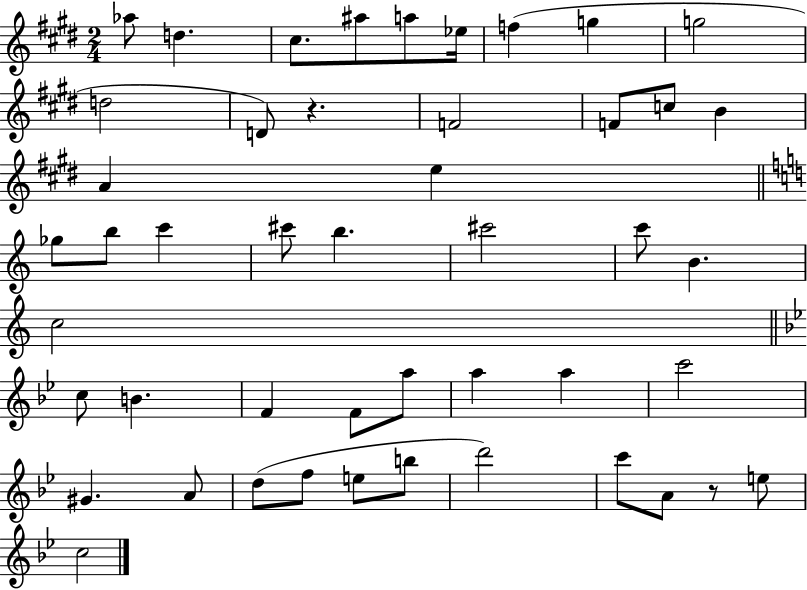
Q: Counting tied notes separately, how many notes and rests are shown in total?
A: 47